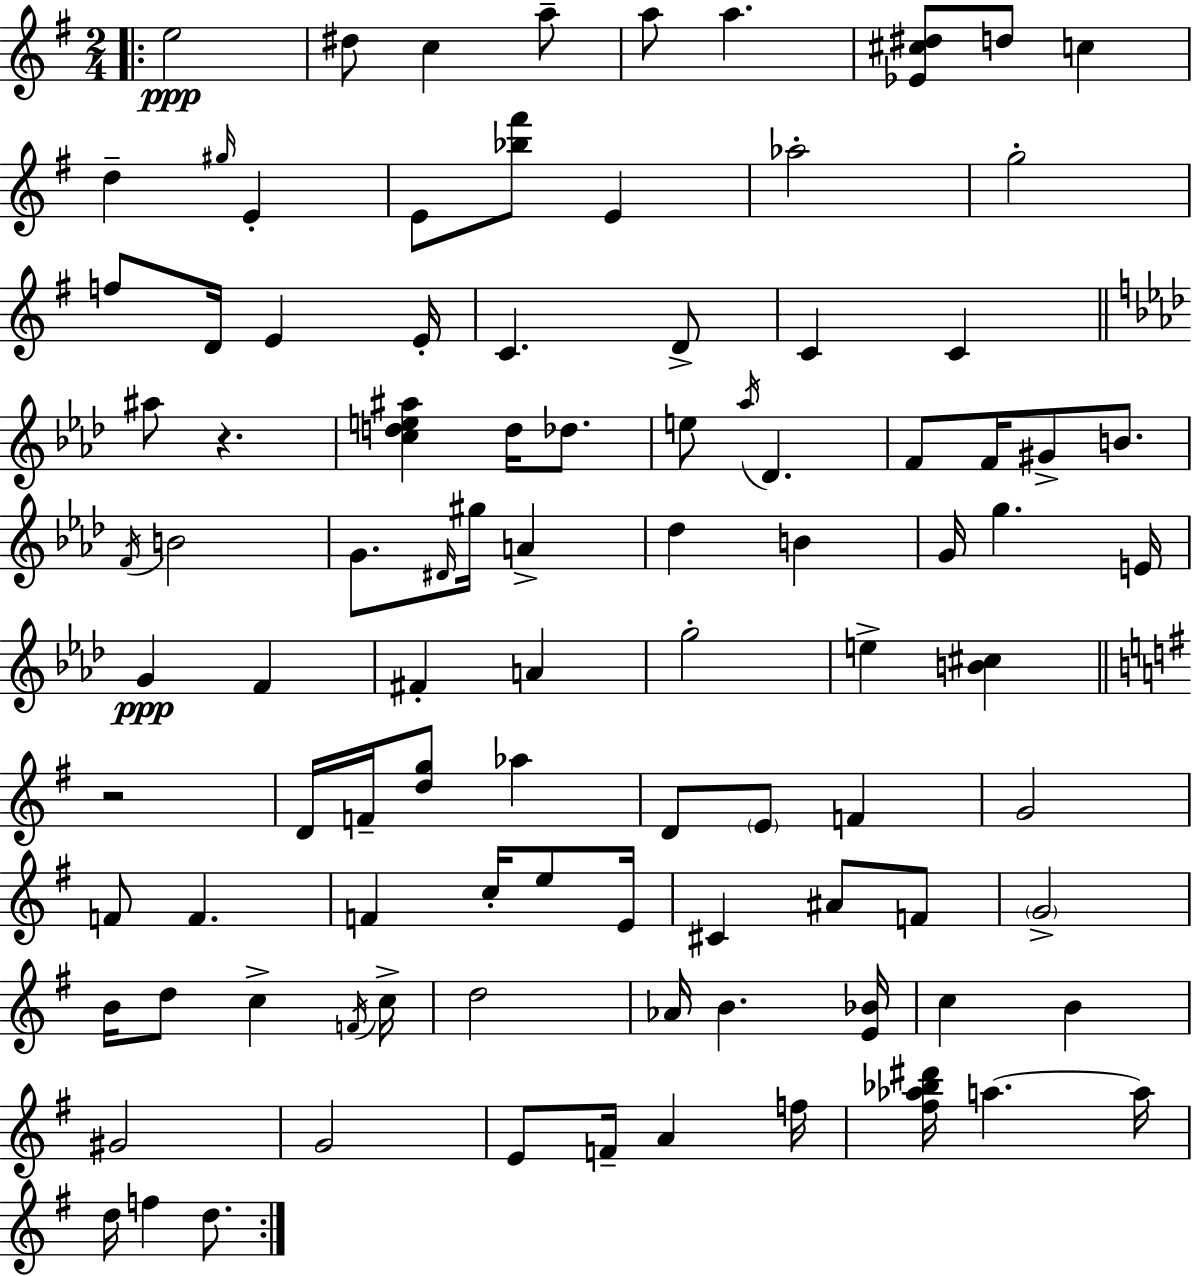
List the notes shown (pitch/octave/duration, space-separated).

E5/h D#5/e C5/q A5/e A5/e A5/q. [Eb4,C#5,D#5]/e D5/e C5/q D5/q {G#5/s} E4/q E4/e [Bb5,F#6]/e E4/q Ab5/h G5/h F5/e D4/s E4/q E4/s C4/q. D4/e C4/q C4/q A#5/e R/q. [C5,D5,E5,A#5]/q D5/s Db5/e. E5/e {Ab5/s} Db4/q. F4/e F4/s G#4/e B4/e. {F4/s} B4/h G4/e. {D#4/s} G#5/s A4/q Db5/q B4/q G4/s G5/q. E4/s G4/q F4/q F#4/q A4/q G5/h E5/q [B4,C#5]/q R/h D4/s F4/s [D5,G5]/e Ab5/q D4/e E4/e F4/q G4/h F4/e F4/q. F4/q C5/s E5/e E4/s C#4/q A#4/e F4/e G4/h B4/s D5/e C5/q {F4/s} C5/s D5/h Ab4/s B4/q. [E4,Bb4]/s C5/q B4/q G#4/h G4/h E4/e F4/s A4/q F5/s [F#5,Ab5,Bb5,D#6]/s A5/q. A5/s D5/s F5/q D5/e.